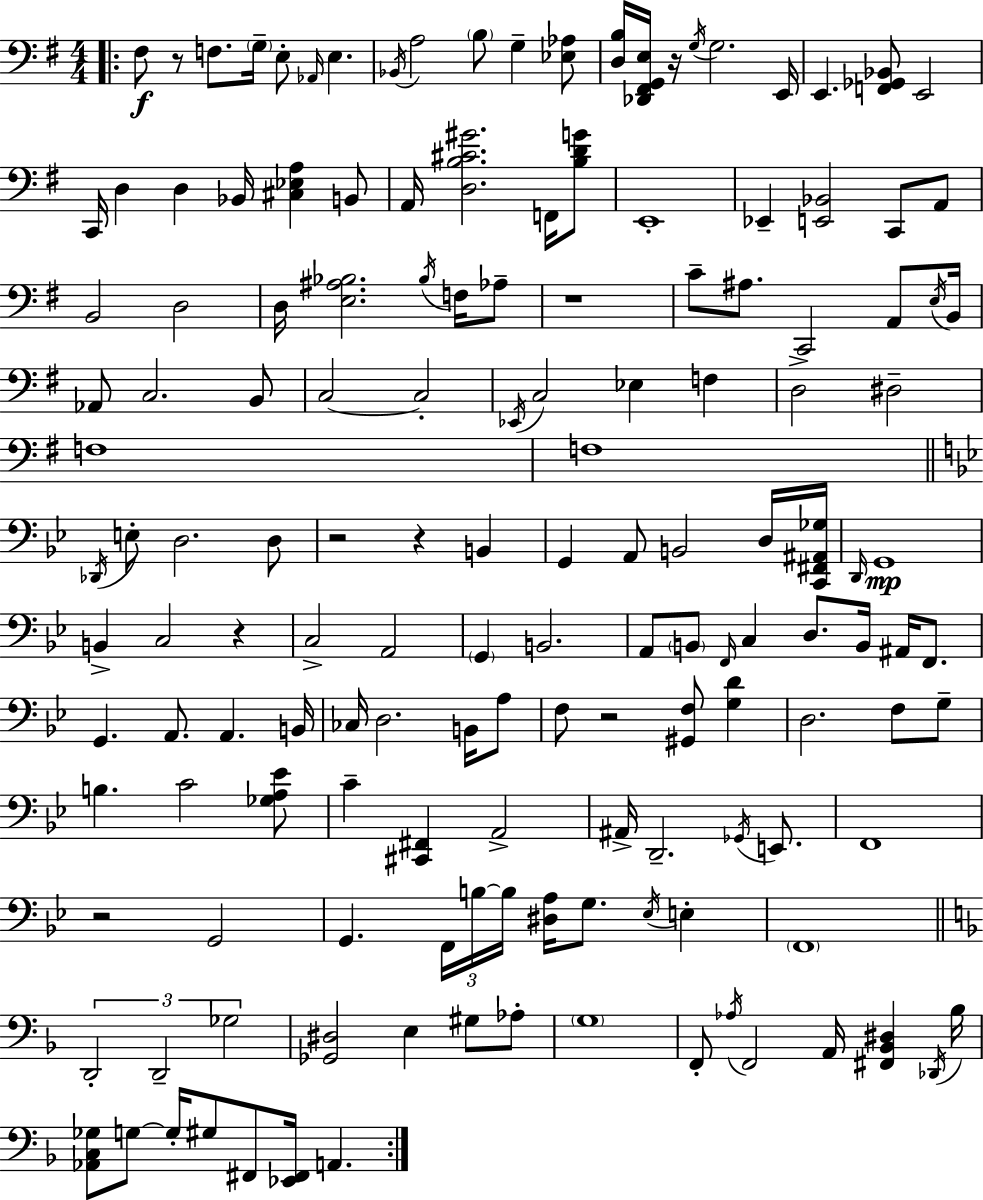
X:1
T:
M:4/4
L:1/8
K:Em clef=bass
|: !f!F, z =F,3/2 !tenuto!G,/2 .E, {_A,,/2} E,3 | {/_B,,/2} A,4 =B, !tenuto!G,2 [_E,_A,] | [D,B,]/2 [_D,,F,,G,,E,]/2 z/2 {/G,/2} G,6 E,,/2 | E,,3 [=F,,_G,,_B,,] E,,4 |
C,,/2 D,2 D,2 _B,,/2 [^C,_E,A,]2 =B,, | A,,/2 [D,B,^C^G]6 =F,,/2 [B,D=G] | .E,,8 | !tenuto!_E,,2 [=E,,_B,,]4 C,, A,, |
B,,4 D,4 | D,/2 [E,^A,_B,]6 {/_B,/2} =F,/2 !tenuto!_A, | z8 | !tenuto!C ^A,3/2 C,,4 =A,, {/E,/2} B,,/2 |
_A,, C,6 B,, | C,4- .C,4 | {/_E,,/2} C,4 _E,2 =F,2 | !accent!D,4 !tenuto!^D,4 |
=F,8 | =F,8 ||
K:Bb clef=bass
{/_D,,/2} .=E, =D,6 =D, | z4 z2 =B,,2 | G,,2 A,, =B,,4 D,/2 [C,,^F,,^A,,_G,]/2 | {D,,/2} !mp!G,,8 |
!accent!=B,,2 C,4 z2 | !accent!C,4 A,,4 | G,,2 =B,,6 | A,, =B,, {F,,/2} C,2 D,3/2 =B,,/2 ^A,,/2 F,,3/2 |
G,,3 A,,3/2 A,,3 =B,,/2 | _C,/2 D,6 =B,,/2 A, | F, z4 [^G,,F,] [=G,D]2 | D,6 F, !tenuto!G, |
=B,3 C4 [_G,A,E] | !tenuto!C2 [^C,,^F,,]2 !accent!A,,4 | !accent!^A,,/2 !tenuto!D,,6 {/_G,,/2} =E,,3/2 | F,,8 |
z4 G,,4 | G,,3 (3F,,/2 =B,/2- =B,/2 [^D,A,]/2 G,3/2 {/E,/2} .=E,2 | F,,8 ||
K:Dm clef=bass
(3.D,,4 !tenuto!D,,4 _G,4 | [_G,,^D,]4 E,2 ^G, ._A, | G,8 | .F,, {/_A,/2} F,,4 =A,,/2 [^F,,B,,^D,]2 {/_D,,/2} B,/2 |
[_A,,C,_G,] =G,- .=G,/2 ^G, ^F,, [_E,,^F,,]/2 =A,,3 :|